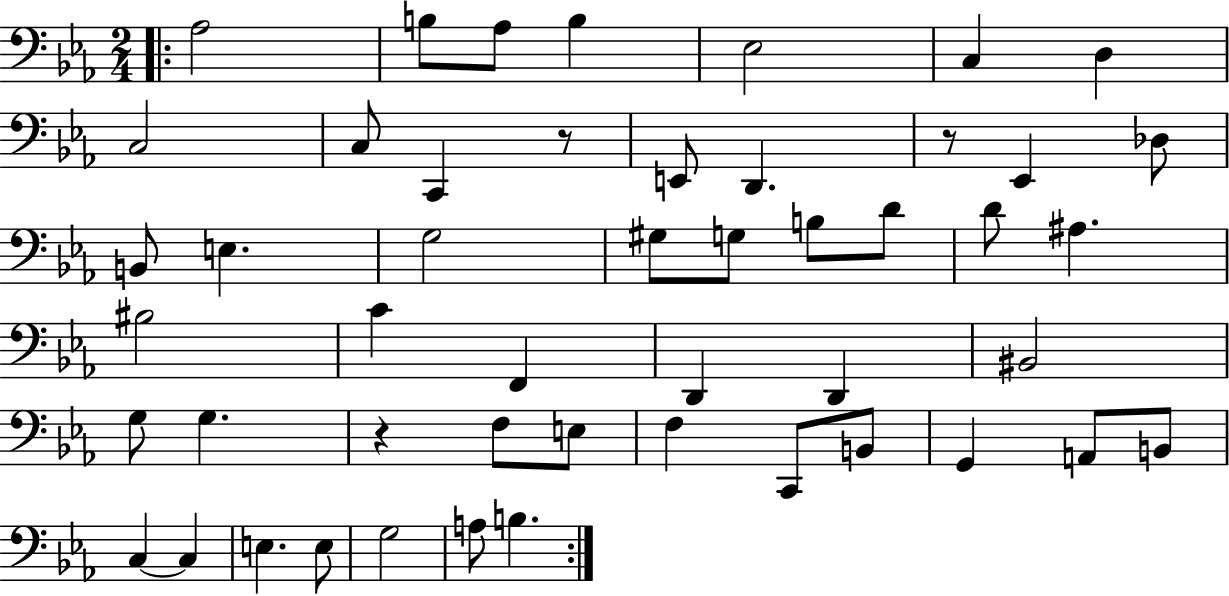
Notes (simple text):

Ab3/h B3/e Ab3/e B3/q Eb3/h C3/q D3/q C3/h C3/e C2/q R/e E2/e D2/q. R/e Eb2/q Db3/e B2/e E3/q. G3/h G#3/e G3/e B3/e D4/e D4/e A#3/q. B#3/h C4/q F2/q D2/q D2/q B#2/h G3/e G3/q. R/q F3/e E3/e F3/q C2/e B2/e G2/q A2/e B2/e C3/q C3/q E3/q. E3/e G3/h A3/e B3/q.